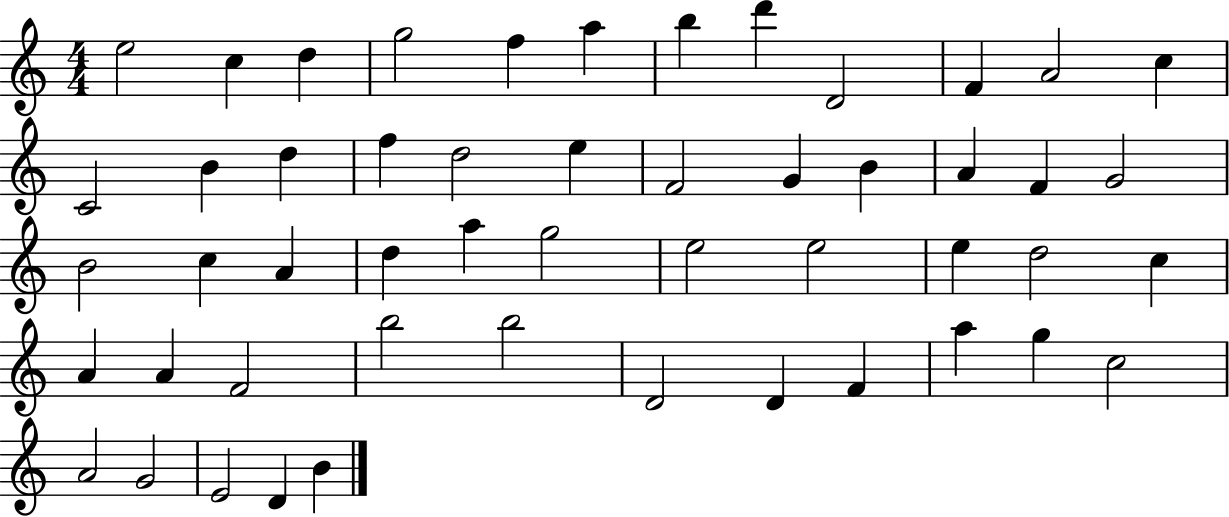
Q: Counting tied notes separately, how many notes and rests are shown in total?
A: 51